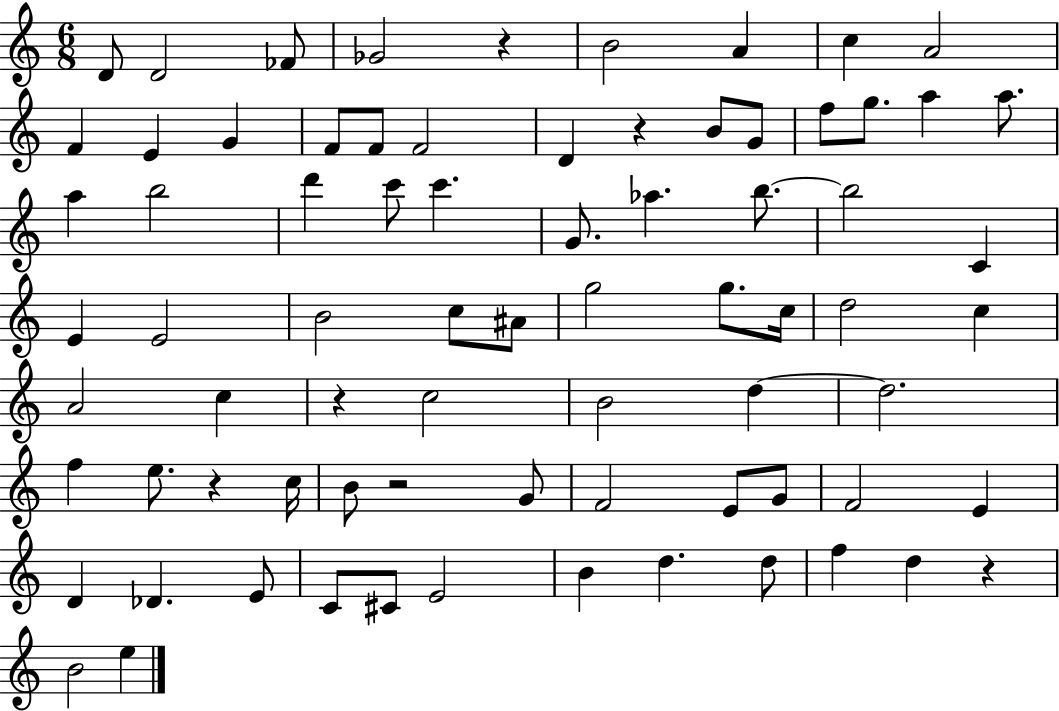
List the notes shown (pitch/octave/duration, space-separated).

D4/e D4/h Fb4/e Gb4/h R/q B4/h A4/q C5/q A4/h F4/q E4/q G4/q F4/e F4/e F4/h D4/q R/q B4/e G4/e F5/e G5/e. A5/q A5/e. A5/q B5/h D6/q C6/e C6/q. G4/e. Ab5/q. B5/e. B5/h C4/q E4/q E4/h B4/h C5/e A#4/e G5/h G5/e. C5/s D5/h C5/q A4/h C5/q R/q C5/h B4/h D5/q D5/h. F5/q E5/e. R/q C5/s B4/e R/h G4/e F4/h E4/e G4/e F4/h E4/q D4/q Db4/q. E4/e C4/e C#4/e E4/h B4/q D5/q. D5/e F5/q D5/q R/q B4/h E5/q